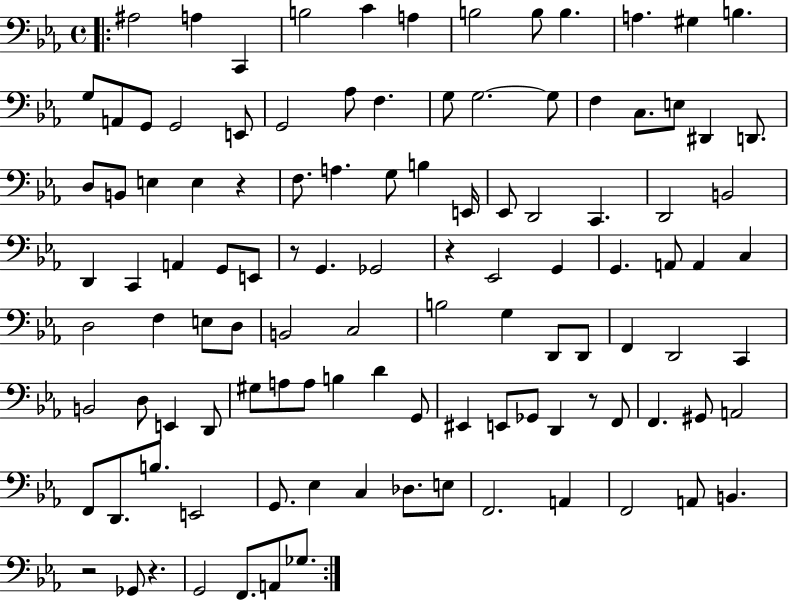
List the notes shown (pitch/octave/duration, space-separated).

A#3/h A3/q C2/q B3/h C4/q A3/q B3/h B3/e B3/q. A3/q. G#3/q B3/q. G3/e A2/e G2/e G2/h E2/e G2/h Ab3/e F3/q. G3/e G3/h. G3/e F3/q C3/e. E3/e D#2/q D2/e. D3/e B2/e E3/q E3/q R/q F3/e. A3/q. G3/e B3/q E2/s Eb2/e D2/h C2/q. D2/h B2/h D2/q C2/q A2/q G2/e E2/e R/e G2/q. Gb2/h R/q Eb2/h G2/q G2/q. A2/e A2/q C3/q D3/h F3/q E3/e D3/e B2/h C3/h B3/h G3/q D2/e D2/e F2/q D2/h C2/q B2/h D3/e E2/q D2/e G#3/e A3/e A3/e B3/q D4/q G2/e E#2/q E2/e Gb2/e D2/q R/e F2/e F2/q. G#2/e A2/h F2/e D2/e. B3/e. E2/h G2/e. Eb3/q C3/q Db3/e. E3/e F2/h. A2/q F2/h A2/e B2/q. R/h Gb2/e R/q. G2/h F2/e. A2/e Gb3/e.